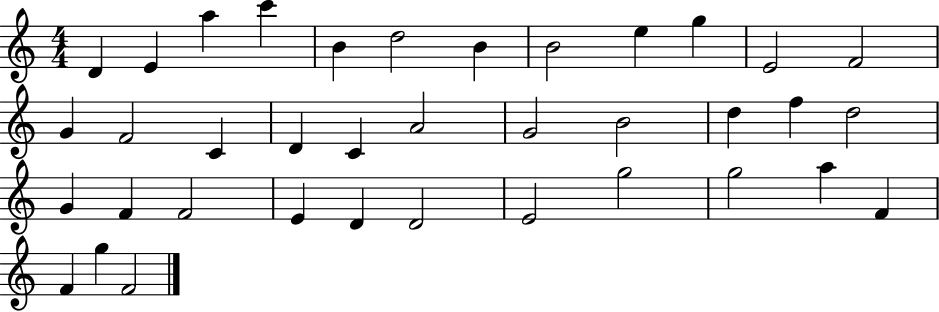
D4/q E4/q A5/q C6/q B4/q D5/h B4/q B4/h E5/q G5/q E4/h F4/h G4/q F4/h C4/q D4/q C4/q A4/h G4/h B4/h D5/q F5/q D5/h G4/q F4/q F4/h E4/q D4/q D4/h E4/h G5/h G5/h A5/q F4/q F4/q G5/q F4/h